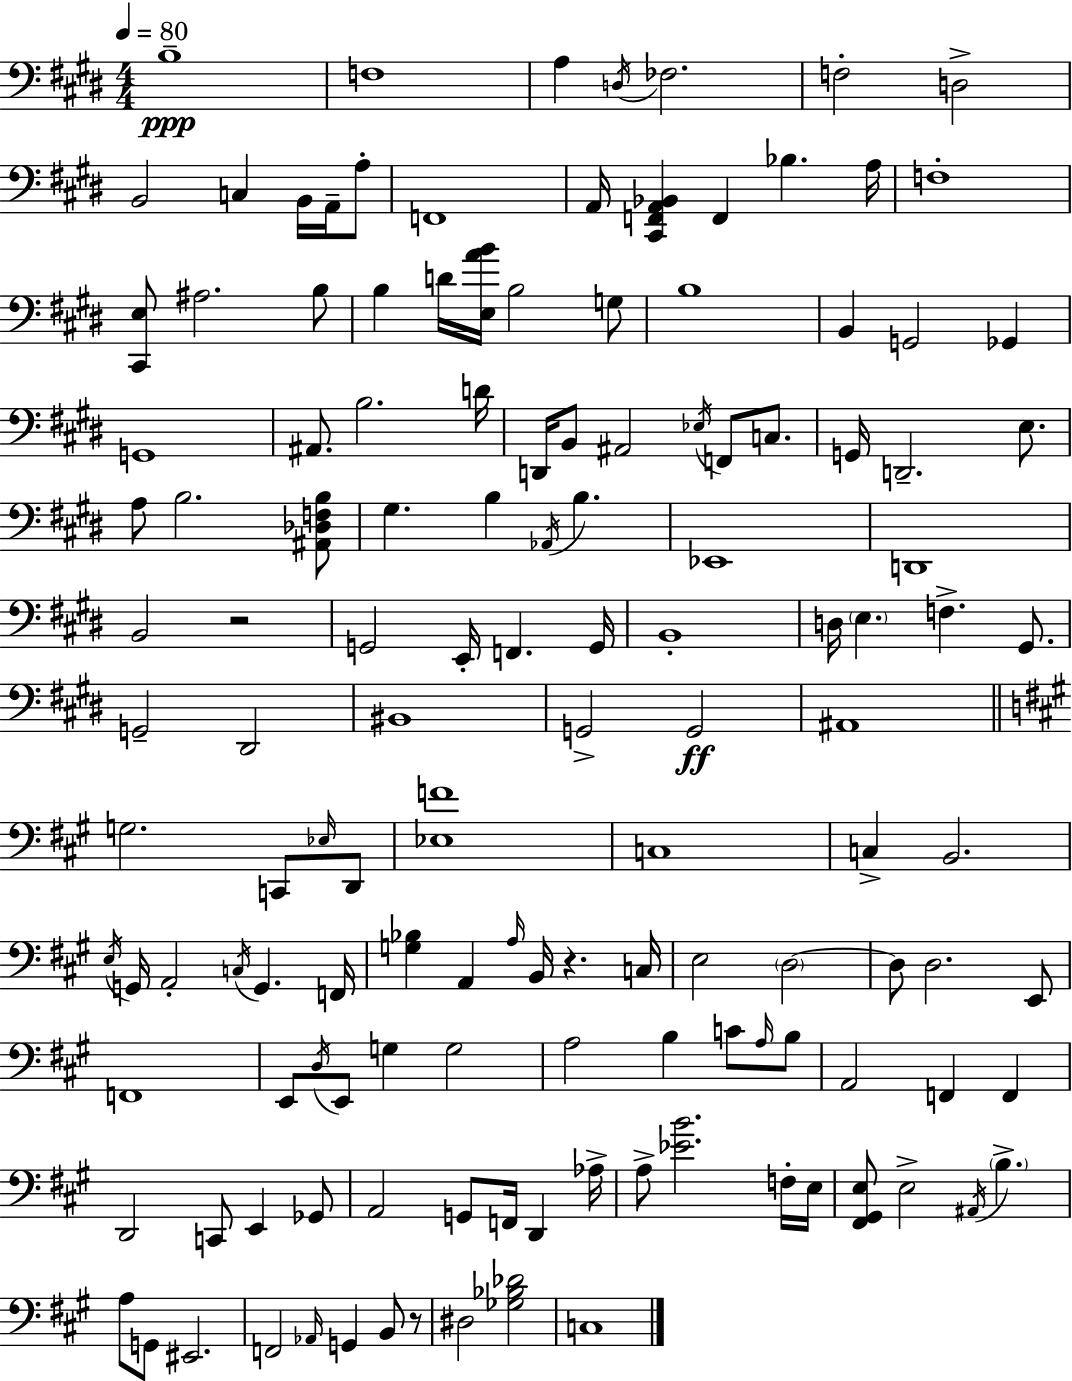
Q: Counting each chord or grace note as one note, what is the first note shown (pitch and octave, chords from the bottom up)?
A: B3